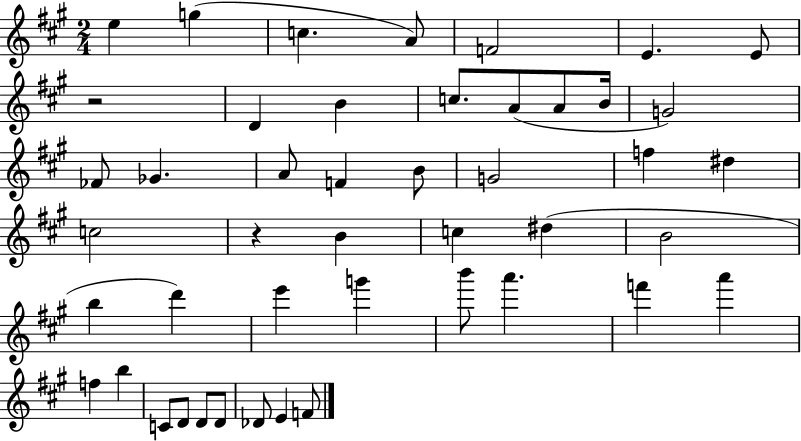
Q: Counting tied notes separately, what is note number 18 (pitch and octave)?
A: F4